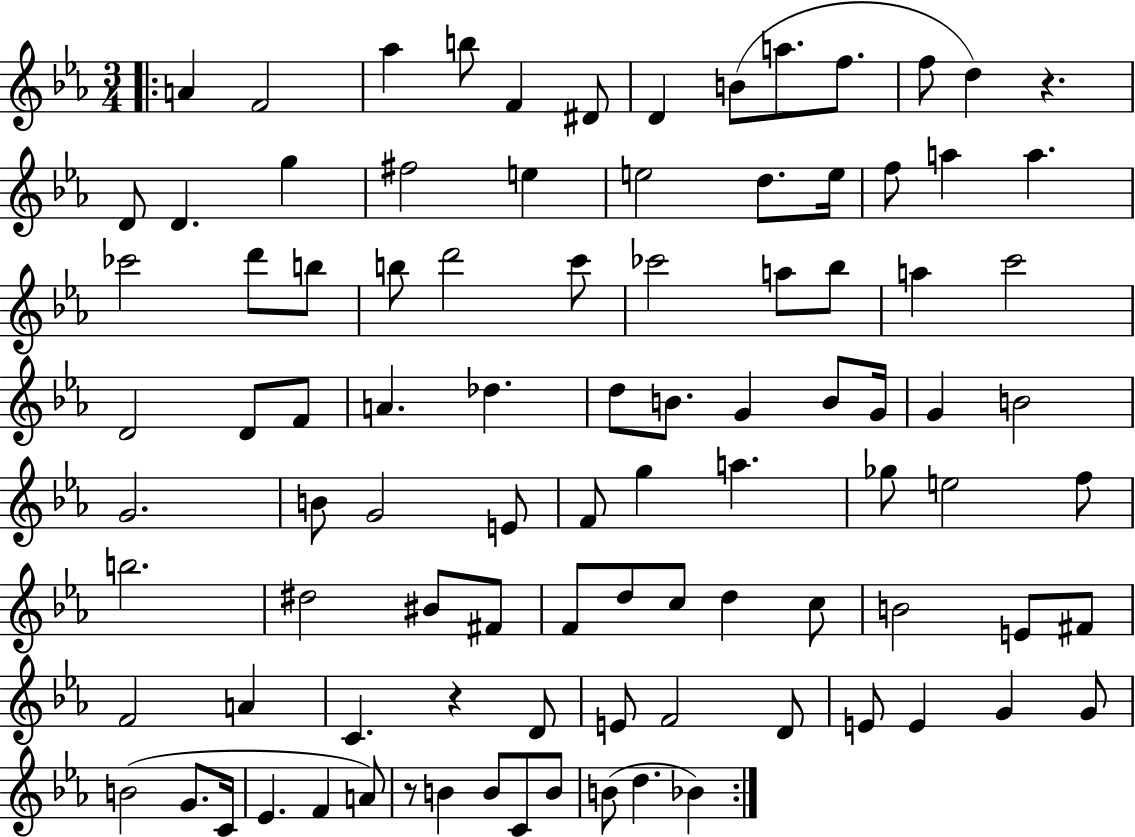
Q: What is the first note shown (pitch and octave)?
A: A4